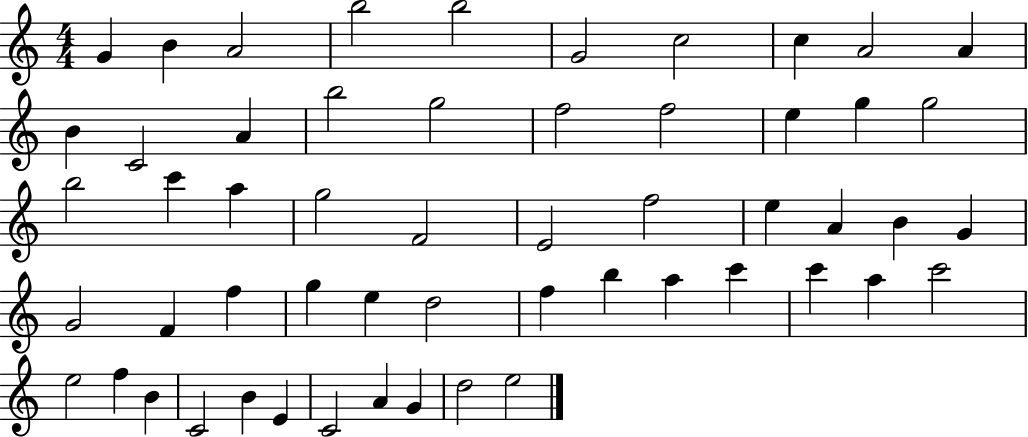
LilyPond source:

{
  \clef treble
  \numericTimeSignature
  \time 4/4
  \key c \major
  g'4 b'4 a'2 | b''2 b''2 | g'2 c''2 | c''4 a'2 a'4 | \break b'4 c'2 a'4 | b''2 g''2 | f''2 f''2 | e''4 g''4 g''2 | \break b''2 c'''4 a''4 | g''2 f'2 | e'2 f''2 | e''4 a'4 b'4 g'4 | \break g'2 f'4 f''4 | g''4 e''4 d''2 | f''4 b''4 a''4 c'''4 | c'''4 a''4 c'''2 | \break e''2 f''4 b'4 | c'2 b'4 e'4 | c'2 a'4 g'4 | d''2 e''2 | \break \bar "|."
}